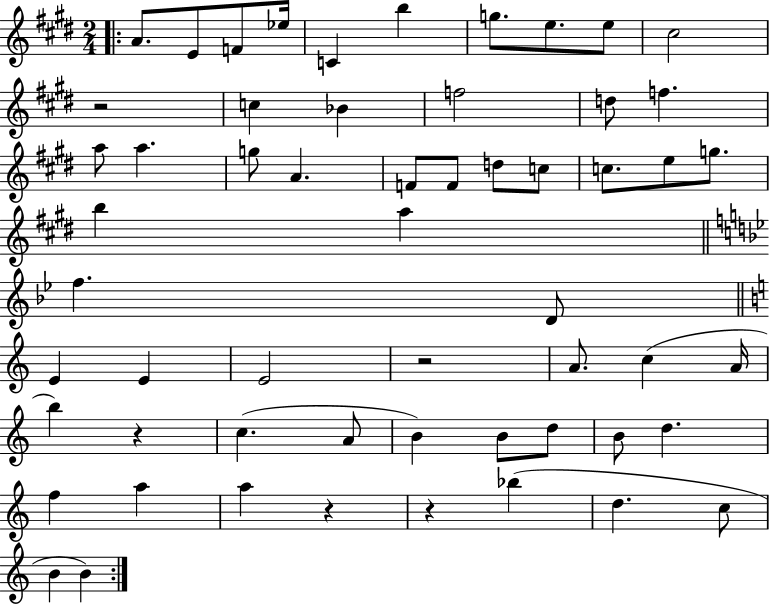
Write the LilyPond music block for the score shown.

{
  \clef treble
  \numericTimeSignature
  \time 2/4
  \key e \major
  \repeat volta 2 { \bar ".|:" a'8. e'8 f'8 ees''16 | c'4 b''4 | g''8. e''8. e''8 | cis''2 | \break r2 | c''4 bes'4 | f''2 | d''8 f''4. | \break a''8 a''4. | g''8 a'4. | f'8 f'8 d''8 c''8 | c''8. e''8 g''8. | \break b''4 a''4 | \bar "||" \break \key g \minor f''4. d'8 | \bar "||" \break \key a \minor e'4 e'4 | e'2 | r2 | a'8. c''4( a'16 | \break b''4) r4 | c''4.( a'8 | b'4) b'8 d''8 | b'8 d''4. | \break f''4 a''4 | a''4 r4 | r4 bes''4( | d''4. c''8 | \break b'4 b'4) | }
}